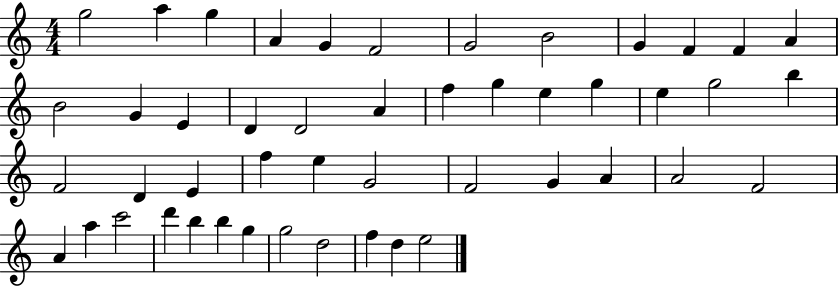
X:1
T:
M:4/4
L:1/8
K:C
g4 a2 g2 | A2 G2 F4 | G4 B4 | G2 F2 F2 A2 |
B4 G2 E2 | D2 D4 A2 | f2 g2 e2 g2 | e2 g4 b2 |
F4 D2 E2 | f2 e2 G4 | F4 G2 A2 | A4 F4 |
A2 a2 c'4 | d'2 b2 b2 g2 | g4 d4 | f2 d2 e4 |]